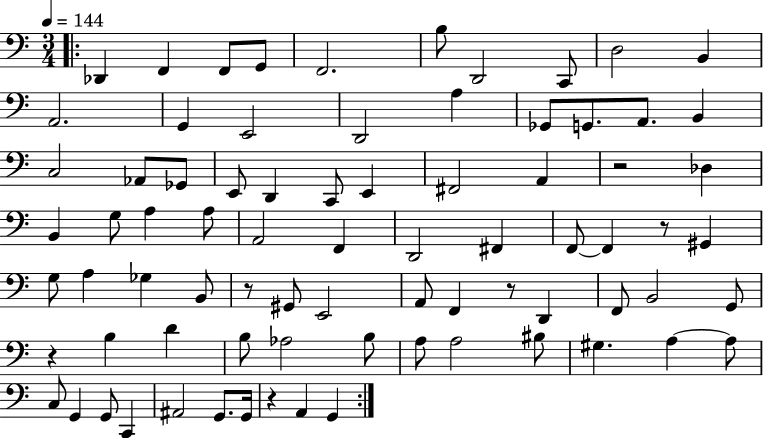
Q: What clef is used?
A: bass